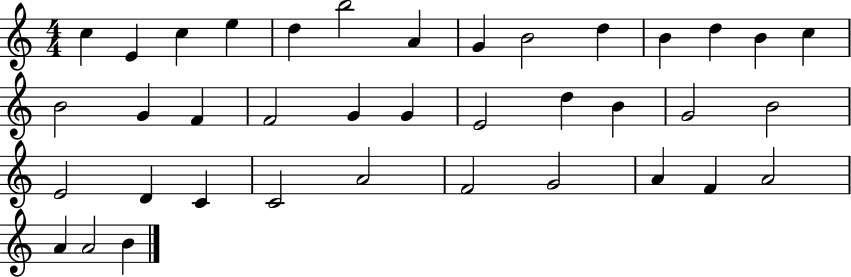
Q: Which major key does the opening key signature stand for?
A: C major